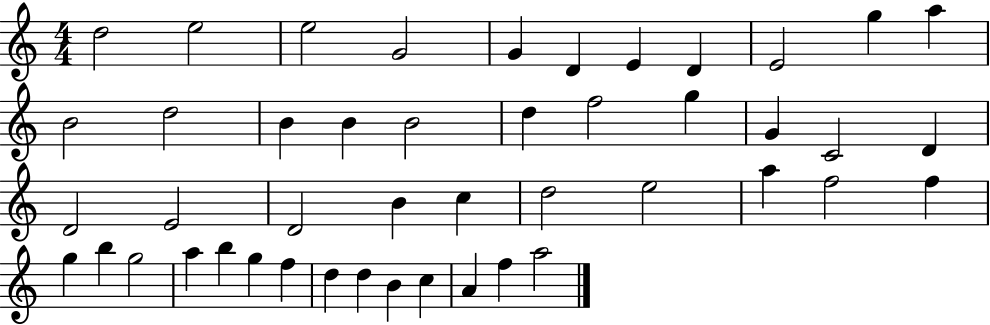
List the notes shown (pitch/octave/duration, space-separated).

D5/h E5/h E5/h G4/h G4/q D4/q E4/q D4/q E4/h G5/q A5/q B4/h D5/h B4/q B4/q B4/h D5/q F5/h G5/q G4/q C4/h D4/q D4/h E4/h D4/h B4/q C5/q D5/h E5/h A5/q F5/h F5/q G5/q B5/q G5/h A5/q B5/q G5/q F5/q D5/q D5/q B4/q C5/q A4/q F5/q A5/h